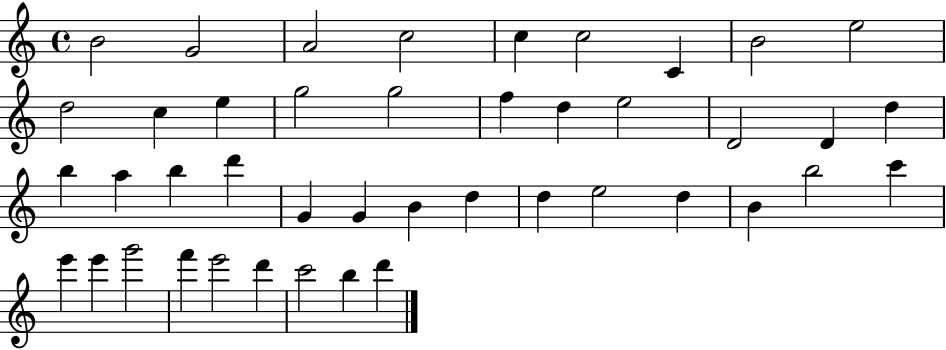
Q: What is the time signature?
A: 4/4